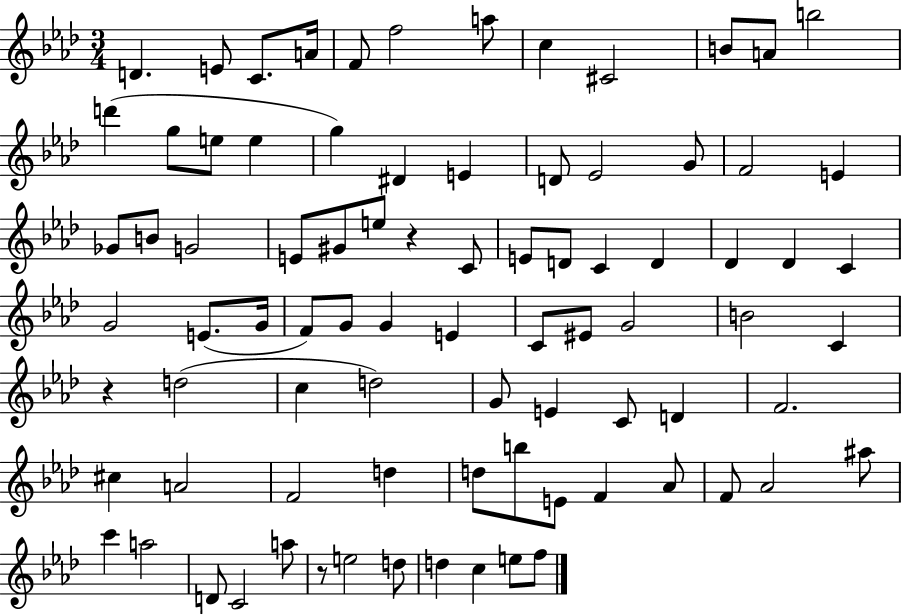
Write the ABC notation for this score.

X:1
T:
M:3/4
L:1/8
K:Ab
=D3 =E C3/2 =A/2 | F f4 =a | c2 ^C4 | =B =A =b4 |
(=d'2 g =e =e2 | g2) ^D2 =E2 | =D E4 G | F4 =E2 |
_G =B =G4 | =E ^G =e z2 C | =E =D C2 =D2 | D2 D2 C2 |
G4 (=E3/2 G/2 | F) G G2 =E2 | C ^E G4 | =B4 C2 |
z2 (=d4 | c2 =d4) | G =E2 C =D2 | F6 |
^c2 =A4 | F4 =d2 | =d =b =E F2 A | F A4 ^a |
c'2 =a4 | =D C4 =a | z =e4 =d | =d2 c2 =e f |]